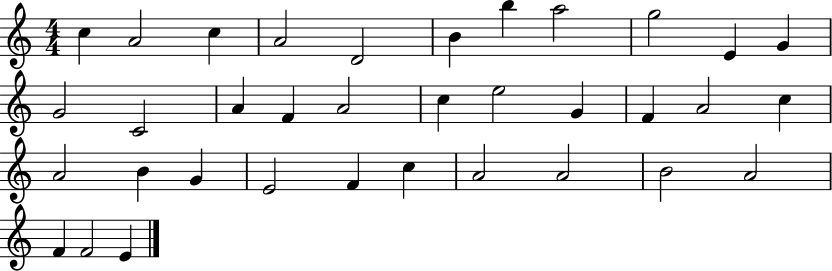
{
  \clef treble
  \numericTimeSignature
  \time 4/4
  \key c \major
  c''4 a'2 c''4 | a'2 d'2 | b'4 b''4 a''2 | g''2 e'4 g'4 | \break g'2 c'2 | a'4 f'4 a'2 | c''4 e''2 g'4 | f'4 a'2 c''4 | \break a'2 b'4 g'4 | e'2 f'4 c''4 | a'2 a'2 | b'2 a'2 | \break f'4 f'2 e'4 | \bar "|."
}